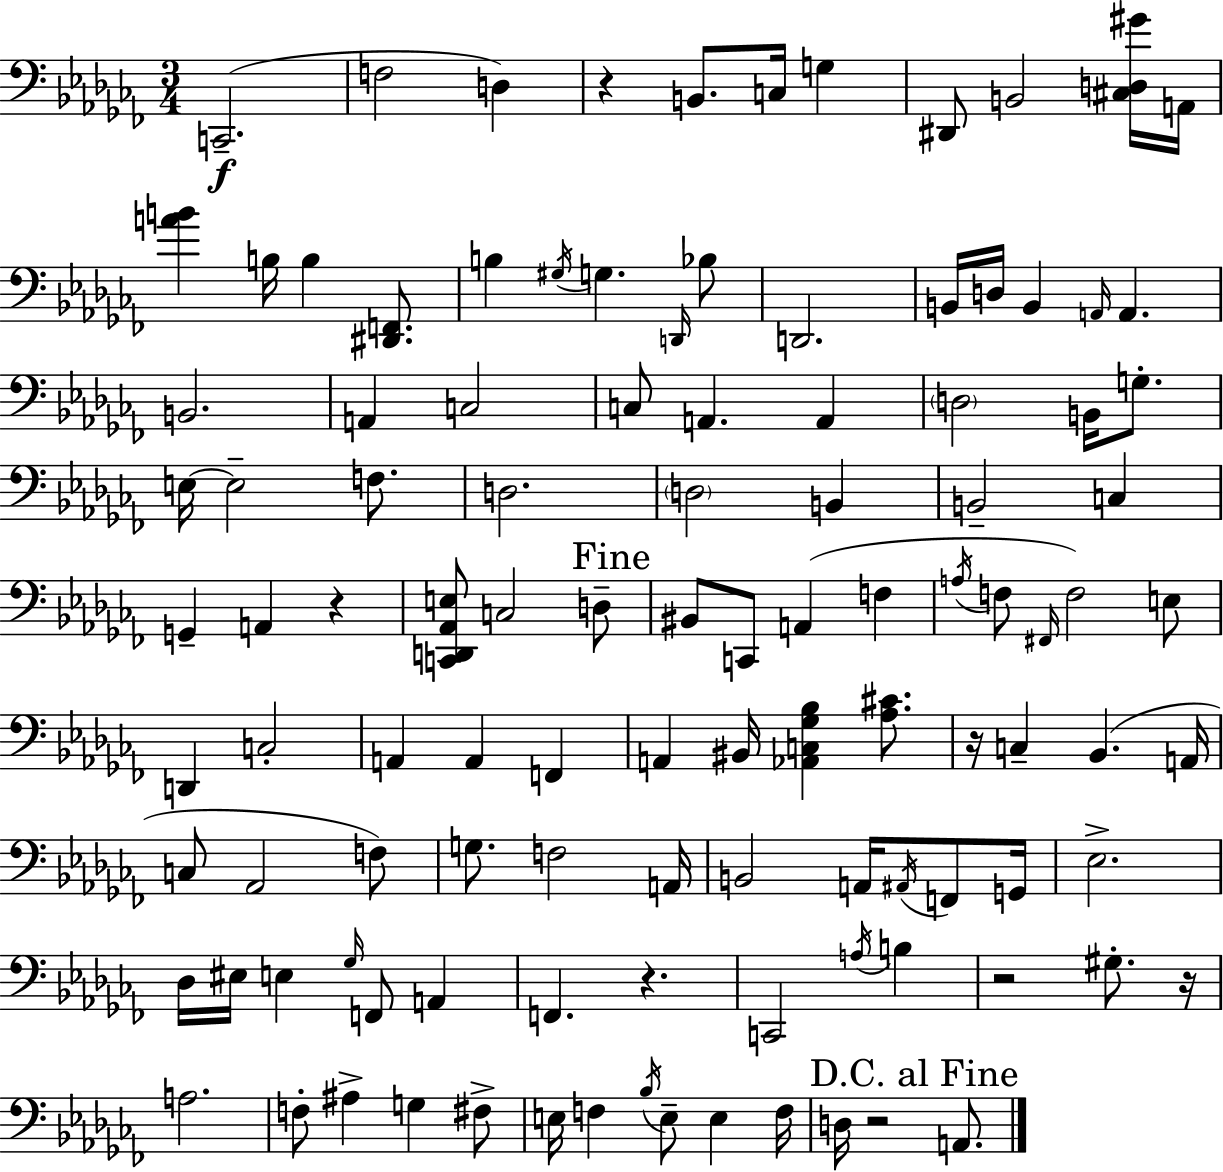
C2/h. F3/h D3/q R/q B2/e. C3/s G3/q D#2/e B2/h [C#3,D3,G#4]/s A2/s [A4,B4]/q B3/s B3/q [D#2,F2]/e. B3/q {G#3/s} G3/q. {D2/s} Bb3/e D2/h. B2/s D3/s B2/q {A2/s} A2/q. B2/h. A2/q C3/h C3/e A2/q. A2/q D3/h B2/s G3/e. E3/s E3/h F3/e. D3/h. D3/h B2/q B2/h C3/q G2/q A2/q R/q [C2,D2,Ab2,E3]/e C3/h D3/e B#2/e C2/e A2/q F3/q {A3/s} F3/e {F#2/s} F3/h E3/e D2/q C3/h A2/q A2/q F2/q A2/q B#2/s [Ab2,C3,Gb3,Bb3]/q [Ab3,C#4]/e. R/s C3/q Bb2/q. A2/s C3/e Ab2/h F3/e G3/e. F3/h A2/s B2/h A2/s {A#2/s} F2/e G2/s Eb3/h. Db3/s E#3/s E3/q {Gb3/s} F2/e A2/q F2/q. R/q. C2/h {A3/s} B3/q R/h G#3/e. R/s A3/h. F3/e A#3/q G3/q F#3/e E3/s F3/q {Bb3/s} E3/e E3/q F3/s D3/s R/h A2/e.